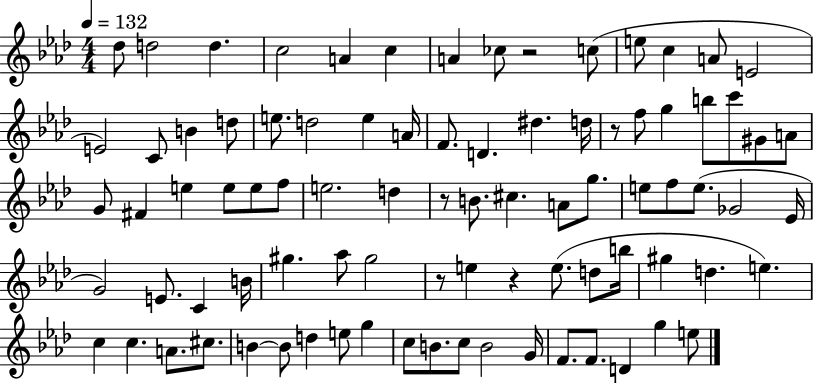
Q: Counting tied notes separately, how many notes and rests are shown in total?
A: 86